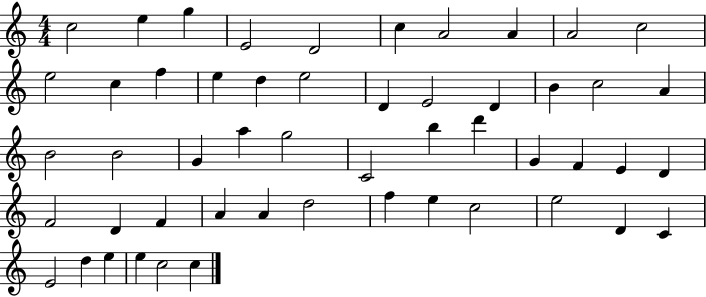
{
  \clef treble
  \numericTimeSignature
  \time 4/4
  \key c \major
  c''2 e''4 g''4 | e'2 d'2 | c''4 a'2 a'4 | a'2 c''2 | \break e''2 c''4 f''4 | e''4 d''4 e''2 | d'4 e'2 d'4 | b'4 c''2 a'4 | \break b'2 b'2 | g'4 a''4 g''2 | c'2 b''4 d'''4 | g'4 f'4 e'4 d'4 | \break f'2 d'4 f'4 | a'4 a'4 d''2 | f''4 e''4 c''2 | e''2 d'4 c'4 | \break e'2 d''4 e''4 | e''4 c''2 c''4 | \bar "|."
}